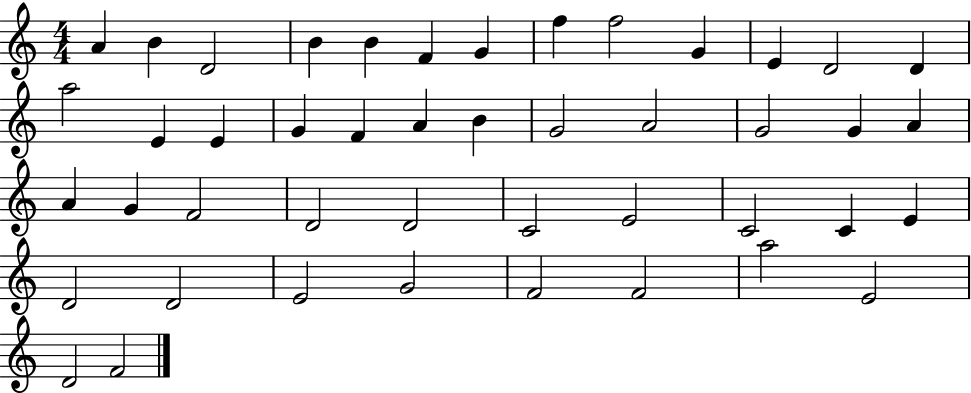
A4/q B4/q D4/h B4/q B4/q F4/q G4/q F5/q F5/h G4/q E4/q D4/h D4/q A5/h E4/q E4/q G4/q F4/q A4/q B4/q G4/h A4/h G4/h G4/q A4/q A4/q G4/q F4/h D4/h D4/h C4/h E4/h C4/h C4/q E4/q D4/h D4/h E4/h G4/h F4/h F4/h A5/h E4/h D4/h F4/h